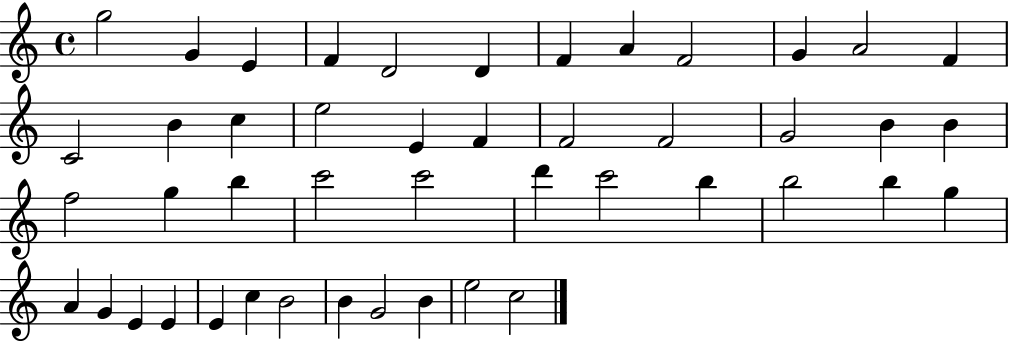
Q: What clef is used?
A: treble